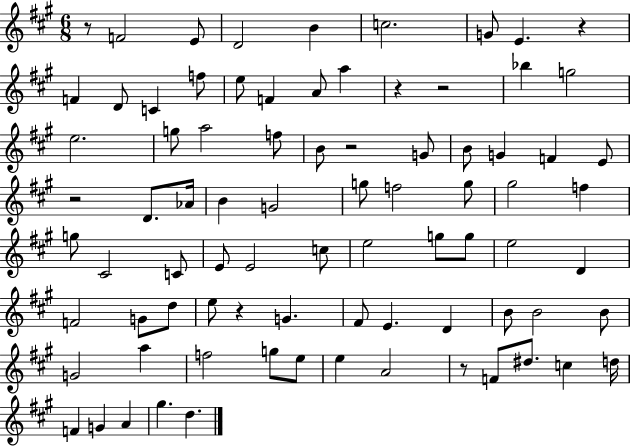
R/e F4/h E4/e D4/h B4/q C5/h. G4/e E4/q. R/q F4/q D4/e C4/q F5/e E5/e F4/q A4/e A5/q R/q R/h Bb5/q G5/h E5/h. G5/e A5/h F5/e B4/e R/h G4/e B4/e G4/q F4/q E4/e R/h D4/e. Ab4/s B4/q G4/h G5/e F5/h G5/e G#5/h F5/q G5/e C#4/h C4/e E4/e E4/h C5/e E5/h G5/e G5/e E5/h D4/q F4/h G4/e D5/e E5/e R/q G4/q. F#4/e E4/q. D4/q B4/e B4/h B4/e G4/h A5/q F5/h G5/e E5/e E5/q A4/h R/e F4/e D#5/e. C5/q D5/s F4/q G4/q A4/q G#5/q. D5/q.